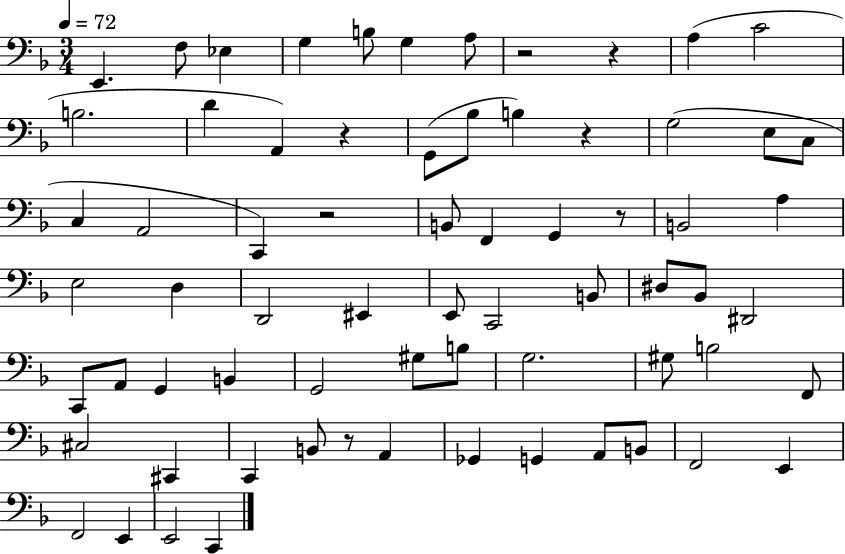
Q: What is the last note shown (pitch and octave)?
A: C2